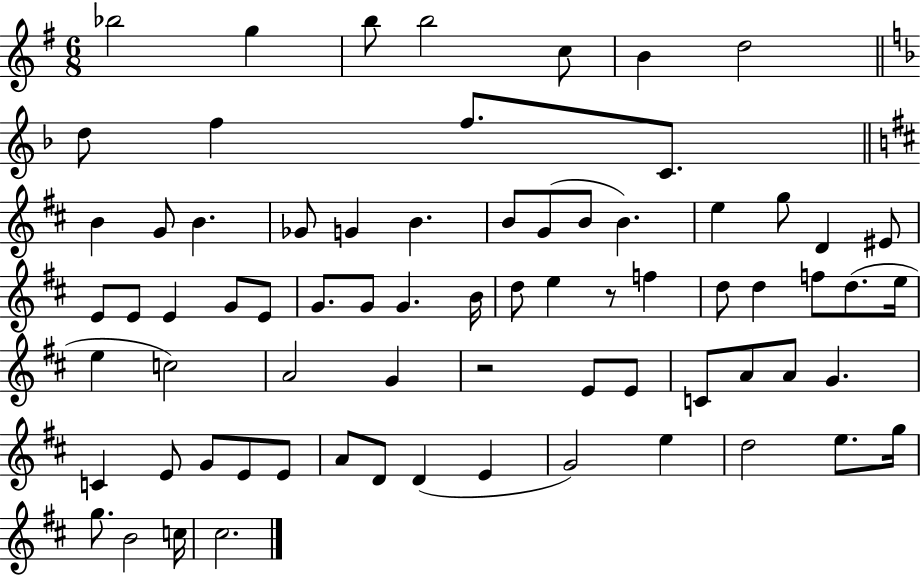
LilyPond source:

{
  \clef treble
  \numericTimeSignature
  \time 6/8
  \key g \major
  bes''2 g''4 | b''8 b''2 c''8 | b'4 d''2 | \bar "||" \break \key f \major d''8 f''4 f''8. c'8. | \bar "||" \break \key d \major b'4 g'8 b'4. | ges'8 g'4 b'4. | b'8 g'8( b'8 b'4.) | e''4 g''8 d'4 eis'8 | \break e'8 e'8 e'4 g'8 e'8 | g'8. g'8 g'4. b'16 | d''8 e''4 r8 f''4 | d''8 d''4 f''8 d''8.( e''16 | \break e''4 c''2) | a'2 g'4 | r2 e'8 e'8 | c'8 a'8 a'8 g'4. | \break c'4 e'8 g'8 e'8 e'8 | a'8 d'8 d'4( e'4 | g'2) e''4 | d''2 e''8. g''16 | \break g''8. b'2 c''16 | cis''2. | \bar "|."
}